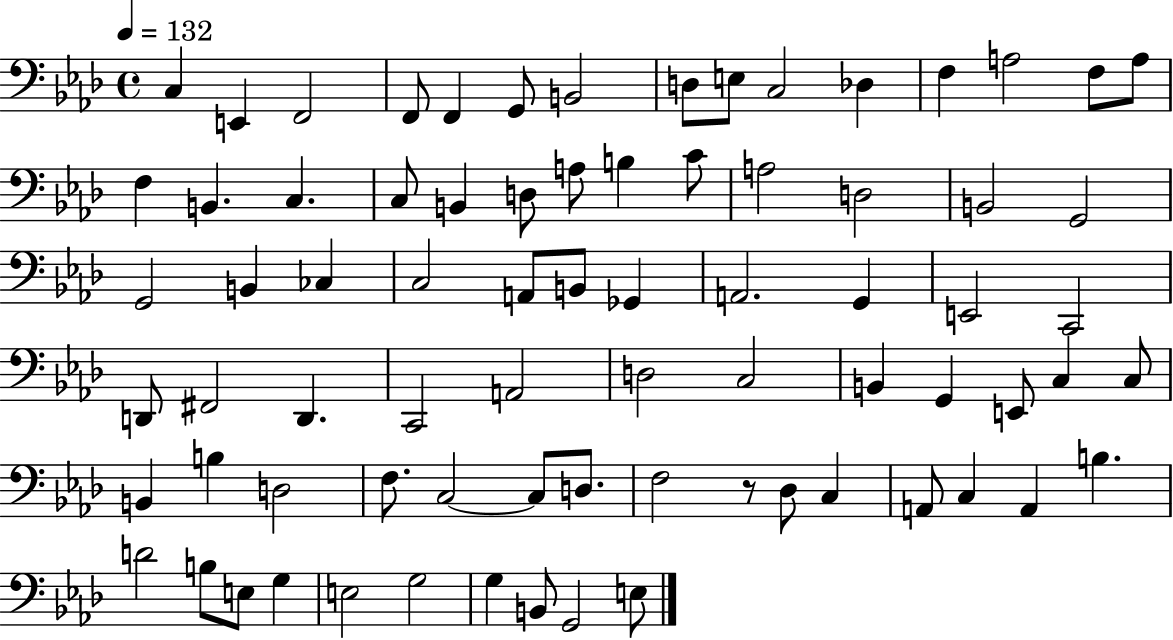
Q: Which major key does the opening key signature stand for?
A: Ab major